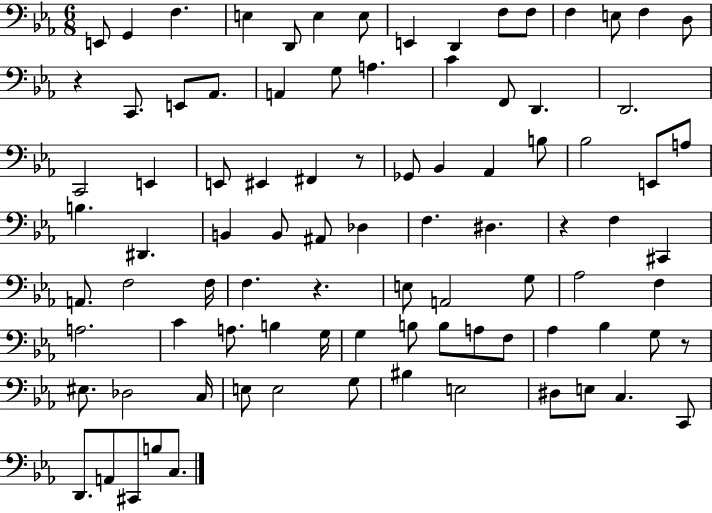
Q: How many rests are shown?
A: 5